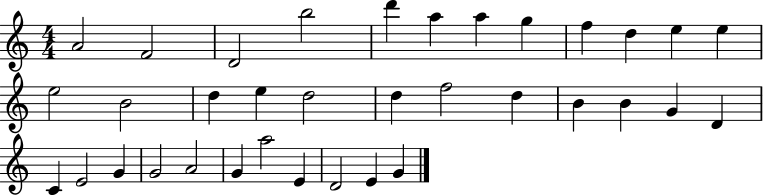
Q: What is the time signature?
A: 4/4